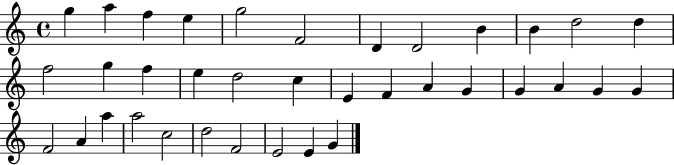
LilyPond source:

{
  \clef treble
  \time 4/4
  \defaultTimeSignature
  \key c \major
  g''4 a''4 f''4 e''4 | g''2 f'2 | d'4 d'2 b'4 | b'4 d''2 d''4 | \break f''2 g''4 f''4 | e''4 d''2 c''4 | e'4 f'4 a'4 g'4 | g'4 a'4 g'4 g'4 | \break f'2 a'4 a''4 | a''2 c''2 | d''2 f'2 | e'2 e'4 g'4 | \break \bar "|."
}